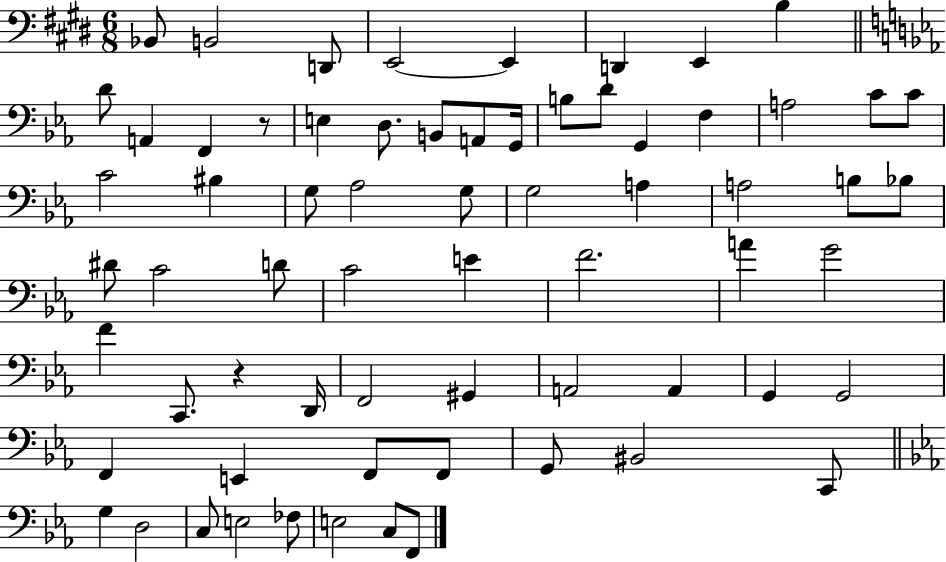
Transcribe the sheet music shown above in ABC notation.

X:1
T:
M:6/8
L:1/8
K:E clef=bass
_B,, =B,,4 =D,, | E,,4- E,,2 | =D,,2 E,,2 B,2 ||
K:Eb clef=bass
D =A,,2 F,,2 z | =E,2 D,3/2 =B,, =A,, G,,/2 | =B, D G,,2 F,2 | =A,4 C C |
C4 ^B,2 | G, A,4 G, | G,4 =A,2 | =A,4 =B, _B, |
^D C4 =D | C4 =E2 | F6 | =A2 G4 |
F2 C,,3/2 z2 D,,/2 | F,,4 ^G,,2 | =A,,4 =A,,2 | G,,2 G,,4 |
F,,2 =E,,2 F,, F,, | G,, ^B,,4 C,, ||
K:Eb clef=bass
G,2 D,4 | C, =E,4 _F, | =E,4 C, F,, |]